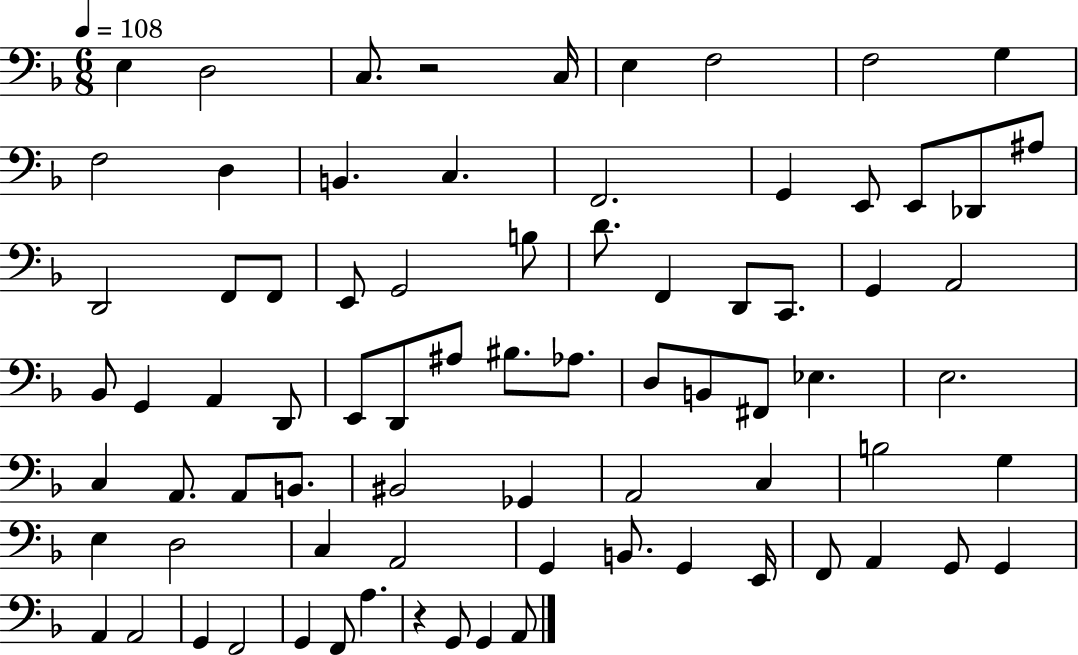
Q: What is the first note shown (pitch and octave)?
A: E3